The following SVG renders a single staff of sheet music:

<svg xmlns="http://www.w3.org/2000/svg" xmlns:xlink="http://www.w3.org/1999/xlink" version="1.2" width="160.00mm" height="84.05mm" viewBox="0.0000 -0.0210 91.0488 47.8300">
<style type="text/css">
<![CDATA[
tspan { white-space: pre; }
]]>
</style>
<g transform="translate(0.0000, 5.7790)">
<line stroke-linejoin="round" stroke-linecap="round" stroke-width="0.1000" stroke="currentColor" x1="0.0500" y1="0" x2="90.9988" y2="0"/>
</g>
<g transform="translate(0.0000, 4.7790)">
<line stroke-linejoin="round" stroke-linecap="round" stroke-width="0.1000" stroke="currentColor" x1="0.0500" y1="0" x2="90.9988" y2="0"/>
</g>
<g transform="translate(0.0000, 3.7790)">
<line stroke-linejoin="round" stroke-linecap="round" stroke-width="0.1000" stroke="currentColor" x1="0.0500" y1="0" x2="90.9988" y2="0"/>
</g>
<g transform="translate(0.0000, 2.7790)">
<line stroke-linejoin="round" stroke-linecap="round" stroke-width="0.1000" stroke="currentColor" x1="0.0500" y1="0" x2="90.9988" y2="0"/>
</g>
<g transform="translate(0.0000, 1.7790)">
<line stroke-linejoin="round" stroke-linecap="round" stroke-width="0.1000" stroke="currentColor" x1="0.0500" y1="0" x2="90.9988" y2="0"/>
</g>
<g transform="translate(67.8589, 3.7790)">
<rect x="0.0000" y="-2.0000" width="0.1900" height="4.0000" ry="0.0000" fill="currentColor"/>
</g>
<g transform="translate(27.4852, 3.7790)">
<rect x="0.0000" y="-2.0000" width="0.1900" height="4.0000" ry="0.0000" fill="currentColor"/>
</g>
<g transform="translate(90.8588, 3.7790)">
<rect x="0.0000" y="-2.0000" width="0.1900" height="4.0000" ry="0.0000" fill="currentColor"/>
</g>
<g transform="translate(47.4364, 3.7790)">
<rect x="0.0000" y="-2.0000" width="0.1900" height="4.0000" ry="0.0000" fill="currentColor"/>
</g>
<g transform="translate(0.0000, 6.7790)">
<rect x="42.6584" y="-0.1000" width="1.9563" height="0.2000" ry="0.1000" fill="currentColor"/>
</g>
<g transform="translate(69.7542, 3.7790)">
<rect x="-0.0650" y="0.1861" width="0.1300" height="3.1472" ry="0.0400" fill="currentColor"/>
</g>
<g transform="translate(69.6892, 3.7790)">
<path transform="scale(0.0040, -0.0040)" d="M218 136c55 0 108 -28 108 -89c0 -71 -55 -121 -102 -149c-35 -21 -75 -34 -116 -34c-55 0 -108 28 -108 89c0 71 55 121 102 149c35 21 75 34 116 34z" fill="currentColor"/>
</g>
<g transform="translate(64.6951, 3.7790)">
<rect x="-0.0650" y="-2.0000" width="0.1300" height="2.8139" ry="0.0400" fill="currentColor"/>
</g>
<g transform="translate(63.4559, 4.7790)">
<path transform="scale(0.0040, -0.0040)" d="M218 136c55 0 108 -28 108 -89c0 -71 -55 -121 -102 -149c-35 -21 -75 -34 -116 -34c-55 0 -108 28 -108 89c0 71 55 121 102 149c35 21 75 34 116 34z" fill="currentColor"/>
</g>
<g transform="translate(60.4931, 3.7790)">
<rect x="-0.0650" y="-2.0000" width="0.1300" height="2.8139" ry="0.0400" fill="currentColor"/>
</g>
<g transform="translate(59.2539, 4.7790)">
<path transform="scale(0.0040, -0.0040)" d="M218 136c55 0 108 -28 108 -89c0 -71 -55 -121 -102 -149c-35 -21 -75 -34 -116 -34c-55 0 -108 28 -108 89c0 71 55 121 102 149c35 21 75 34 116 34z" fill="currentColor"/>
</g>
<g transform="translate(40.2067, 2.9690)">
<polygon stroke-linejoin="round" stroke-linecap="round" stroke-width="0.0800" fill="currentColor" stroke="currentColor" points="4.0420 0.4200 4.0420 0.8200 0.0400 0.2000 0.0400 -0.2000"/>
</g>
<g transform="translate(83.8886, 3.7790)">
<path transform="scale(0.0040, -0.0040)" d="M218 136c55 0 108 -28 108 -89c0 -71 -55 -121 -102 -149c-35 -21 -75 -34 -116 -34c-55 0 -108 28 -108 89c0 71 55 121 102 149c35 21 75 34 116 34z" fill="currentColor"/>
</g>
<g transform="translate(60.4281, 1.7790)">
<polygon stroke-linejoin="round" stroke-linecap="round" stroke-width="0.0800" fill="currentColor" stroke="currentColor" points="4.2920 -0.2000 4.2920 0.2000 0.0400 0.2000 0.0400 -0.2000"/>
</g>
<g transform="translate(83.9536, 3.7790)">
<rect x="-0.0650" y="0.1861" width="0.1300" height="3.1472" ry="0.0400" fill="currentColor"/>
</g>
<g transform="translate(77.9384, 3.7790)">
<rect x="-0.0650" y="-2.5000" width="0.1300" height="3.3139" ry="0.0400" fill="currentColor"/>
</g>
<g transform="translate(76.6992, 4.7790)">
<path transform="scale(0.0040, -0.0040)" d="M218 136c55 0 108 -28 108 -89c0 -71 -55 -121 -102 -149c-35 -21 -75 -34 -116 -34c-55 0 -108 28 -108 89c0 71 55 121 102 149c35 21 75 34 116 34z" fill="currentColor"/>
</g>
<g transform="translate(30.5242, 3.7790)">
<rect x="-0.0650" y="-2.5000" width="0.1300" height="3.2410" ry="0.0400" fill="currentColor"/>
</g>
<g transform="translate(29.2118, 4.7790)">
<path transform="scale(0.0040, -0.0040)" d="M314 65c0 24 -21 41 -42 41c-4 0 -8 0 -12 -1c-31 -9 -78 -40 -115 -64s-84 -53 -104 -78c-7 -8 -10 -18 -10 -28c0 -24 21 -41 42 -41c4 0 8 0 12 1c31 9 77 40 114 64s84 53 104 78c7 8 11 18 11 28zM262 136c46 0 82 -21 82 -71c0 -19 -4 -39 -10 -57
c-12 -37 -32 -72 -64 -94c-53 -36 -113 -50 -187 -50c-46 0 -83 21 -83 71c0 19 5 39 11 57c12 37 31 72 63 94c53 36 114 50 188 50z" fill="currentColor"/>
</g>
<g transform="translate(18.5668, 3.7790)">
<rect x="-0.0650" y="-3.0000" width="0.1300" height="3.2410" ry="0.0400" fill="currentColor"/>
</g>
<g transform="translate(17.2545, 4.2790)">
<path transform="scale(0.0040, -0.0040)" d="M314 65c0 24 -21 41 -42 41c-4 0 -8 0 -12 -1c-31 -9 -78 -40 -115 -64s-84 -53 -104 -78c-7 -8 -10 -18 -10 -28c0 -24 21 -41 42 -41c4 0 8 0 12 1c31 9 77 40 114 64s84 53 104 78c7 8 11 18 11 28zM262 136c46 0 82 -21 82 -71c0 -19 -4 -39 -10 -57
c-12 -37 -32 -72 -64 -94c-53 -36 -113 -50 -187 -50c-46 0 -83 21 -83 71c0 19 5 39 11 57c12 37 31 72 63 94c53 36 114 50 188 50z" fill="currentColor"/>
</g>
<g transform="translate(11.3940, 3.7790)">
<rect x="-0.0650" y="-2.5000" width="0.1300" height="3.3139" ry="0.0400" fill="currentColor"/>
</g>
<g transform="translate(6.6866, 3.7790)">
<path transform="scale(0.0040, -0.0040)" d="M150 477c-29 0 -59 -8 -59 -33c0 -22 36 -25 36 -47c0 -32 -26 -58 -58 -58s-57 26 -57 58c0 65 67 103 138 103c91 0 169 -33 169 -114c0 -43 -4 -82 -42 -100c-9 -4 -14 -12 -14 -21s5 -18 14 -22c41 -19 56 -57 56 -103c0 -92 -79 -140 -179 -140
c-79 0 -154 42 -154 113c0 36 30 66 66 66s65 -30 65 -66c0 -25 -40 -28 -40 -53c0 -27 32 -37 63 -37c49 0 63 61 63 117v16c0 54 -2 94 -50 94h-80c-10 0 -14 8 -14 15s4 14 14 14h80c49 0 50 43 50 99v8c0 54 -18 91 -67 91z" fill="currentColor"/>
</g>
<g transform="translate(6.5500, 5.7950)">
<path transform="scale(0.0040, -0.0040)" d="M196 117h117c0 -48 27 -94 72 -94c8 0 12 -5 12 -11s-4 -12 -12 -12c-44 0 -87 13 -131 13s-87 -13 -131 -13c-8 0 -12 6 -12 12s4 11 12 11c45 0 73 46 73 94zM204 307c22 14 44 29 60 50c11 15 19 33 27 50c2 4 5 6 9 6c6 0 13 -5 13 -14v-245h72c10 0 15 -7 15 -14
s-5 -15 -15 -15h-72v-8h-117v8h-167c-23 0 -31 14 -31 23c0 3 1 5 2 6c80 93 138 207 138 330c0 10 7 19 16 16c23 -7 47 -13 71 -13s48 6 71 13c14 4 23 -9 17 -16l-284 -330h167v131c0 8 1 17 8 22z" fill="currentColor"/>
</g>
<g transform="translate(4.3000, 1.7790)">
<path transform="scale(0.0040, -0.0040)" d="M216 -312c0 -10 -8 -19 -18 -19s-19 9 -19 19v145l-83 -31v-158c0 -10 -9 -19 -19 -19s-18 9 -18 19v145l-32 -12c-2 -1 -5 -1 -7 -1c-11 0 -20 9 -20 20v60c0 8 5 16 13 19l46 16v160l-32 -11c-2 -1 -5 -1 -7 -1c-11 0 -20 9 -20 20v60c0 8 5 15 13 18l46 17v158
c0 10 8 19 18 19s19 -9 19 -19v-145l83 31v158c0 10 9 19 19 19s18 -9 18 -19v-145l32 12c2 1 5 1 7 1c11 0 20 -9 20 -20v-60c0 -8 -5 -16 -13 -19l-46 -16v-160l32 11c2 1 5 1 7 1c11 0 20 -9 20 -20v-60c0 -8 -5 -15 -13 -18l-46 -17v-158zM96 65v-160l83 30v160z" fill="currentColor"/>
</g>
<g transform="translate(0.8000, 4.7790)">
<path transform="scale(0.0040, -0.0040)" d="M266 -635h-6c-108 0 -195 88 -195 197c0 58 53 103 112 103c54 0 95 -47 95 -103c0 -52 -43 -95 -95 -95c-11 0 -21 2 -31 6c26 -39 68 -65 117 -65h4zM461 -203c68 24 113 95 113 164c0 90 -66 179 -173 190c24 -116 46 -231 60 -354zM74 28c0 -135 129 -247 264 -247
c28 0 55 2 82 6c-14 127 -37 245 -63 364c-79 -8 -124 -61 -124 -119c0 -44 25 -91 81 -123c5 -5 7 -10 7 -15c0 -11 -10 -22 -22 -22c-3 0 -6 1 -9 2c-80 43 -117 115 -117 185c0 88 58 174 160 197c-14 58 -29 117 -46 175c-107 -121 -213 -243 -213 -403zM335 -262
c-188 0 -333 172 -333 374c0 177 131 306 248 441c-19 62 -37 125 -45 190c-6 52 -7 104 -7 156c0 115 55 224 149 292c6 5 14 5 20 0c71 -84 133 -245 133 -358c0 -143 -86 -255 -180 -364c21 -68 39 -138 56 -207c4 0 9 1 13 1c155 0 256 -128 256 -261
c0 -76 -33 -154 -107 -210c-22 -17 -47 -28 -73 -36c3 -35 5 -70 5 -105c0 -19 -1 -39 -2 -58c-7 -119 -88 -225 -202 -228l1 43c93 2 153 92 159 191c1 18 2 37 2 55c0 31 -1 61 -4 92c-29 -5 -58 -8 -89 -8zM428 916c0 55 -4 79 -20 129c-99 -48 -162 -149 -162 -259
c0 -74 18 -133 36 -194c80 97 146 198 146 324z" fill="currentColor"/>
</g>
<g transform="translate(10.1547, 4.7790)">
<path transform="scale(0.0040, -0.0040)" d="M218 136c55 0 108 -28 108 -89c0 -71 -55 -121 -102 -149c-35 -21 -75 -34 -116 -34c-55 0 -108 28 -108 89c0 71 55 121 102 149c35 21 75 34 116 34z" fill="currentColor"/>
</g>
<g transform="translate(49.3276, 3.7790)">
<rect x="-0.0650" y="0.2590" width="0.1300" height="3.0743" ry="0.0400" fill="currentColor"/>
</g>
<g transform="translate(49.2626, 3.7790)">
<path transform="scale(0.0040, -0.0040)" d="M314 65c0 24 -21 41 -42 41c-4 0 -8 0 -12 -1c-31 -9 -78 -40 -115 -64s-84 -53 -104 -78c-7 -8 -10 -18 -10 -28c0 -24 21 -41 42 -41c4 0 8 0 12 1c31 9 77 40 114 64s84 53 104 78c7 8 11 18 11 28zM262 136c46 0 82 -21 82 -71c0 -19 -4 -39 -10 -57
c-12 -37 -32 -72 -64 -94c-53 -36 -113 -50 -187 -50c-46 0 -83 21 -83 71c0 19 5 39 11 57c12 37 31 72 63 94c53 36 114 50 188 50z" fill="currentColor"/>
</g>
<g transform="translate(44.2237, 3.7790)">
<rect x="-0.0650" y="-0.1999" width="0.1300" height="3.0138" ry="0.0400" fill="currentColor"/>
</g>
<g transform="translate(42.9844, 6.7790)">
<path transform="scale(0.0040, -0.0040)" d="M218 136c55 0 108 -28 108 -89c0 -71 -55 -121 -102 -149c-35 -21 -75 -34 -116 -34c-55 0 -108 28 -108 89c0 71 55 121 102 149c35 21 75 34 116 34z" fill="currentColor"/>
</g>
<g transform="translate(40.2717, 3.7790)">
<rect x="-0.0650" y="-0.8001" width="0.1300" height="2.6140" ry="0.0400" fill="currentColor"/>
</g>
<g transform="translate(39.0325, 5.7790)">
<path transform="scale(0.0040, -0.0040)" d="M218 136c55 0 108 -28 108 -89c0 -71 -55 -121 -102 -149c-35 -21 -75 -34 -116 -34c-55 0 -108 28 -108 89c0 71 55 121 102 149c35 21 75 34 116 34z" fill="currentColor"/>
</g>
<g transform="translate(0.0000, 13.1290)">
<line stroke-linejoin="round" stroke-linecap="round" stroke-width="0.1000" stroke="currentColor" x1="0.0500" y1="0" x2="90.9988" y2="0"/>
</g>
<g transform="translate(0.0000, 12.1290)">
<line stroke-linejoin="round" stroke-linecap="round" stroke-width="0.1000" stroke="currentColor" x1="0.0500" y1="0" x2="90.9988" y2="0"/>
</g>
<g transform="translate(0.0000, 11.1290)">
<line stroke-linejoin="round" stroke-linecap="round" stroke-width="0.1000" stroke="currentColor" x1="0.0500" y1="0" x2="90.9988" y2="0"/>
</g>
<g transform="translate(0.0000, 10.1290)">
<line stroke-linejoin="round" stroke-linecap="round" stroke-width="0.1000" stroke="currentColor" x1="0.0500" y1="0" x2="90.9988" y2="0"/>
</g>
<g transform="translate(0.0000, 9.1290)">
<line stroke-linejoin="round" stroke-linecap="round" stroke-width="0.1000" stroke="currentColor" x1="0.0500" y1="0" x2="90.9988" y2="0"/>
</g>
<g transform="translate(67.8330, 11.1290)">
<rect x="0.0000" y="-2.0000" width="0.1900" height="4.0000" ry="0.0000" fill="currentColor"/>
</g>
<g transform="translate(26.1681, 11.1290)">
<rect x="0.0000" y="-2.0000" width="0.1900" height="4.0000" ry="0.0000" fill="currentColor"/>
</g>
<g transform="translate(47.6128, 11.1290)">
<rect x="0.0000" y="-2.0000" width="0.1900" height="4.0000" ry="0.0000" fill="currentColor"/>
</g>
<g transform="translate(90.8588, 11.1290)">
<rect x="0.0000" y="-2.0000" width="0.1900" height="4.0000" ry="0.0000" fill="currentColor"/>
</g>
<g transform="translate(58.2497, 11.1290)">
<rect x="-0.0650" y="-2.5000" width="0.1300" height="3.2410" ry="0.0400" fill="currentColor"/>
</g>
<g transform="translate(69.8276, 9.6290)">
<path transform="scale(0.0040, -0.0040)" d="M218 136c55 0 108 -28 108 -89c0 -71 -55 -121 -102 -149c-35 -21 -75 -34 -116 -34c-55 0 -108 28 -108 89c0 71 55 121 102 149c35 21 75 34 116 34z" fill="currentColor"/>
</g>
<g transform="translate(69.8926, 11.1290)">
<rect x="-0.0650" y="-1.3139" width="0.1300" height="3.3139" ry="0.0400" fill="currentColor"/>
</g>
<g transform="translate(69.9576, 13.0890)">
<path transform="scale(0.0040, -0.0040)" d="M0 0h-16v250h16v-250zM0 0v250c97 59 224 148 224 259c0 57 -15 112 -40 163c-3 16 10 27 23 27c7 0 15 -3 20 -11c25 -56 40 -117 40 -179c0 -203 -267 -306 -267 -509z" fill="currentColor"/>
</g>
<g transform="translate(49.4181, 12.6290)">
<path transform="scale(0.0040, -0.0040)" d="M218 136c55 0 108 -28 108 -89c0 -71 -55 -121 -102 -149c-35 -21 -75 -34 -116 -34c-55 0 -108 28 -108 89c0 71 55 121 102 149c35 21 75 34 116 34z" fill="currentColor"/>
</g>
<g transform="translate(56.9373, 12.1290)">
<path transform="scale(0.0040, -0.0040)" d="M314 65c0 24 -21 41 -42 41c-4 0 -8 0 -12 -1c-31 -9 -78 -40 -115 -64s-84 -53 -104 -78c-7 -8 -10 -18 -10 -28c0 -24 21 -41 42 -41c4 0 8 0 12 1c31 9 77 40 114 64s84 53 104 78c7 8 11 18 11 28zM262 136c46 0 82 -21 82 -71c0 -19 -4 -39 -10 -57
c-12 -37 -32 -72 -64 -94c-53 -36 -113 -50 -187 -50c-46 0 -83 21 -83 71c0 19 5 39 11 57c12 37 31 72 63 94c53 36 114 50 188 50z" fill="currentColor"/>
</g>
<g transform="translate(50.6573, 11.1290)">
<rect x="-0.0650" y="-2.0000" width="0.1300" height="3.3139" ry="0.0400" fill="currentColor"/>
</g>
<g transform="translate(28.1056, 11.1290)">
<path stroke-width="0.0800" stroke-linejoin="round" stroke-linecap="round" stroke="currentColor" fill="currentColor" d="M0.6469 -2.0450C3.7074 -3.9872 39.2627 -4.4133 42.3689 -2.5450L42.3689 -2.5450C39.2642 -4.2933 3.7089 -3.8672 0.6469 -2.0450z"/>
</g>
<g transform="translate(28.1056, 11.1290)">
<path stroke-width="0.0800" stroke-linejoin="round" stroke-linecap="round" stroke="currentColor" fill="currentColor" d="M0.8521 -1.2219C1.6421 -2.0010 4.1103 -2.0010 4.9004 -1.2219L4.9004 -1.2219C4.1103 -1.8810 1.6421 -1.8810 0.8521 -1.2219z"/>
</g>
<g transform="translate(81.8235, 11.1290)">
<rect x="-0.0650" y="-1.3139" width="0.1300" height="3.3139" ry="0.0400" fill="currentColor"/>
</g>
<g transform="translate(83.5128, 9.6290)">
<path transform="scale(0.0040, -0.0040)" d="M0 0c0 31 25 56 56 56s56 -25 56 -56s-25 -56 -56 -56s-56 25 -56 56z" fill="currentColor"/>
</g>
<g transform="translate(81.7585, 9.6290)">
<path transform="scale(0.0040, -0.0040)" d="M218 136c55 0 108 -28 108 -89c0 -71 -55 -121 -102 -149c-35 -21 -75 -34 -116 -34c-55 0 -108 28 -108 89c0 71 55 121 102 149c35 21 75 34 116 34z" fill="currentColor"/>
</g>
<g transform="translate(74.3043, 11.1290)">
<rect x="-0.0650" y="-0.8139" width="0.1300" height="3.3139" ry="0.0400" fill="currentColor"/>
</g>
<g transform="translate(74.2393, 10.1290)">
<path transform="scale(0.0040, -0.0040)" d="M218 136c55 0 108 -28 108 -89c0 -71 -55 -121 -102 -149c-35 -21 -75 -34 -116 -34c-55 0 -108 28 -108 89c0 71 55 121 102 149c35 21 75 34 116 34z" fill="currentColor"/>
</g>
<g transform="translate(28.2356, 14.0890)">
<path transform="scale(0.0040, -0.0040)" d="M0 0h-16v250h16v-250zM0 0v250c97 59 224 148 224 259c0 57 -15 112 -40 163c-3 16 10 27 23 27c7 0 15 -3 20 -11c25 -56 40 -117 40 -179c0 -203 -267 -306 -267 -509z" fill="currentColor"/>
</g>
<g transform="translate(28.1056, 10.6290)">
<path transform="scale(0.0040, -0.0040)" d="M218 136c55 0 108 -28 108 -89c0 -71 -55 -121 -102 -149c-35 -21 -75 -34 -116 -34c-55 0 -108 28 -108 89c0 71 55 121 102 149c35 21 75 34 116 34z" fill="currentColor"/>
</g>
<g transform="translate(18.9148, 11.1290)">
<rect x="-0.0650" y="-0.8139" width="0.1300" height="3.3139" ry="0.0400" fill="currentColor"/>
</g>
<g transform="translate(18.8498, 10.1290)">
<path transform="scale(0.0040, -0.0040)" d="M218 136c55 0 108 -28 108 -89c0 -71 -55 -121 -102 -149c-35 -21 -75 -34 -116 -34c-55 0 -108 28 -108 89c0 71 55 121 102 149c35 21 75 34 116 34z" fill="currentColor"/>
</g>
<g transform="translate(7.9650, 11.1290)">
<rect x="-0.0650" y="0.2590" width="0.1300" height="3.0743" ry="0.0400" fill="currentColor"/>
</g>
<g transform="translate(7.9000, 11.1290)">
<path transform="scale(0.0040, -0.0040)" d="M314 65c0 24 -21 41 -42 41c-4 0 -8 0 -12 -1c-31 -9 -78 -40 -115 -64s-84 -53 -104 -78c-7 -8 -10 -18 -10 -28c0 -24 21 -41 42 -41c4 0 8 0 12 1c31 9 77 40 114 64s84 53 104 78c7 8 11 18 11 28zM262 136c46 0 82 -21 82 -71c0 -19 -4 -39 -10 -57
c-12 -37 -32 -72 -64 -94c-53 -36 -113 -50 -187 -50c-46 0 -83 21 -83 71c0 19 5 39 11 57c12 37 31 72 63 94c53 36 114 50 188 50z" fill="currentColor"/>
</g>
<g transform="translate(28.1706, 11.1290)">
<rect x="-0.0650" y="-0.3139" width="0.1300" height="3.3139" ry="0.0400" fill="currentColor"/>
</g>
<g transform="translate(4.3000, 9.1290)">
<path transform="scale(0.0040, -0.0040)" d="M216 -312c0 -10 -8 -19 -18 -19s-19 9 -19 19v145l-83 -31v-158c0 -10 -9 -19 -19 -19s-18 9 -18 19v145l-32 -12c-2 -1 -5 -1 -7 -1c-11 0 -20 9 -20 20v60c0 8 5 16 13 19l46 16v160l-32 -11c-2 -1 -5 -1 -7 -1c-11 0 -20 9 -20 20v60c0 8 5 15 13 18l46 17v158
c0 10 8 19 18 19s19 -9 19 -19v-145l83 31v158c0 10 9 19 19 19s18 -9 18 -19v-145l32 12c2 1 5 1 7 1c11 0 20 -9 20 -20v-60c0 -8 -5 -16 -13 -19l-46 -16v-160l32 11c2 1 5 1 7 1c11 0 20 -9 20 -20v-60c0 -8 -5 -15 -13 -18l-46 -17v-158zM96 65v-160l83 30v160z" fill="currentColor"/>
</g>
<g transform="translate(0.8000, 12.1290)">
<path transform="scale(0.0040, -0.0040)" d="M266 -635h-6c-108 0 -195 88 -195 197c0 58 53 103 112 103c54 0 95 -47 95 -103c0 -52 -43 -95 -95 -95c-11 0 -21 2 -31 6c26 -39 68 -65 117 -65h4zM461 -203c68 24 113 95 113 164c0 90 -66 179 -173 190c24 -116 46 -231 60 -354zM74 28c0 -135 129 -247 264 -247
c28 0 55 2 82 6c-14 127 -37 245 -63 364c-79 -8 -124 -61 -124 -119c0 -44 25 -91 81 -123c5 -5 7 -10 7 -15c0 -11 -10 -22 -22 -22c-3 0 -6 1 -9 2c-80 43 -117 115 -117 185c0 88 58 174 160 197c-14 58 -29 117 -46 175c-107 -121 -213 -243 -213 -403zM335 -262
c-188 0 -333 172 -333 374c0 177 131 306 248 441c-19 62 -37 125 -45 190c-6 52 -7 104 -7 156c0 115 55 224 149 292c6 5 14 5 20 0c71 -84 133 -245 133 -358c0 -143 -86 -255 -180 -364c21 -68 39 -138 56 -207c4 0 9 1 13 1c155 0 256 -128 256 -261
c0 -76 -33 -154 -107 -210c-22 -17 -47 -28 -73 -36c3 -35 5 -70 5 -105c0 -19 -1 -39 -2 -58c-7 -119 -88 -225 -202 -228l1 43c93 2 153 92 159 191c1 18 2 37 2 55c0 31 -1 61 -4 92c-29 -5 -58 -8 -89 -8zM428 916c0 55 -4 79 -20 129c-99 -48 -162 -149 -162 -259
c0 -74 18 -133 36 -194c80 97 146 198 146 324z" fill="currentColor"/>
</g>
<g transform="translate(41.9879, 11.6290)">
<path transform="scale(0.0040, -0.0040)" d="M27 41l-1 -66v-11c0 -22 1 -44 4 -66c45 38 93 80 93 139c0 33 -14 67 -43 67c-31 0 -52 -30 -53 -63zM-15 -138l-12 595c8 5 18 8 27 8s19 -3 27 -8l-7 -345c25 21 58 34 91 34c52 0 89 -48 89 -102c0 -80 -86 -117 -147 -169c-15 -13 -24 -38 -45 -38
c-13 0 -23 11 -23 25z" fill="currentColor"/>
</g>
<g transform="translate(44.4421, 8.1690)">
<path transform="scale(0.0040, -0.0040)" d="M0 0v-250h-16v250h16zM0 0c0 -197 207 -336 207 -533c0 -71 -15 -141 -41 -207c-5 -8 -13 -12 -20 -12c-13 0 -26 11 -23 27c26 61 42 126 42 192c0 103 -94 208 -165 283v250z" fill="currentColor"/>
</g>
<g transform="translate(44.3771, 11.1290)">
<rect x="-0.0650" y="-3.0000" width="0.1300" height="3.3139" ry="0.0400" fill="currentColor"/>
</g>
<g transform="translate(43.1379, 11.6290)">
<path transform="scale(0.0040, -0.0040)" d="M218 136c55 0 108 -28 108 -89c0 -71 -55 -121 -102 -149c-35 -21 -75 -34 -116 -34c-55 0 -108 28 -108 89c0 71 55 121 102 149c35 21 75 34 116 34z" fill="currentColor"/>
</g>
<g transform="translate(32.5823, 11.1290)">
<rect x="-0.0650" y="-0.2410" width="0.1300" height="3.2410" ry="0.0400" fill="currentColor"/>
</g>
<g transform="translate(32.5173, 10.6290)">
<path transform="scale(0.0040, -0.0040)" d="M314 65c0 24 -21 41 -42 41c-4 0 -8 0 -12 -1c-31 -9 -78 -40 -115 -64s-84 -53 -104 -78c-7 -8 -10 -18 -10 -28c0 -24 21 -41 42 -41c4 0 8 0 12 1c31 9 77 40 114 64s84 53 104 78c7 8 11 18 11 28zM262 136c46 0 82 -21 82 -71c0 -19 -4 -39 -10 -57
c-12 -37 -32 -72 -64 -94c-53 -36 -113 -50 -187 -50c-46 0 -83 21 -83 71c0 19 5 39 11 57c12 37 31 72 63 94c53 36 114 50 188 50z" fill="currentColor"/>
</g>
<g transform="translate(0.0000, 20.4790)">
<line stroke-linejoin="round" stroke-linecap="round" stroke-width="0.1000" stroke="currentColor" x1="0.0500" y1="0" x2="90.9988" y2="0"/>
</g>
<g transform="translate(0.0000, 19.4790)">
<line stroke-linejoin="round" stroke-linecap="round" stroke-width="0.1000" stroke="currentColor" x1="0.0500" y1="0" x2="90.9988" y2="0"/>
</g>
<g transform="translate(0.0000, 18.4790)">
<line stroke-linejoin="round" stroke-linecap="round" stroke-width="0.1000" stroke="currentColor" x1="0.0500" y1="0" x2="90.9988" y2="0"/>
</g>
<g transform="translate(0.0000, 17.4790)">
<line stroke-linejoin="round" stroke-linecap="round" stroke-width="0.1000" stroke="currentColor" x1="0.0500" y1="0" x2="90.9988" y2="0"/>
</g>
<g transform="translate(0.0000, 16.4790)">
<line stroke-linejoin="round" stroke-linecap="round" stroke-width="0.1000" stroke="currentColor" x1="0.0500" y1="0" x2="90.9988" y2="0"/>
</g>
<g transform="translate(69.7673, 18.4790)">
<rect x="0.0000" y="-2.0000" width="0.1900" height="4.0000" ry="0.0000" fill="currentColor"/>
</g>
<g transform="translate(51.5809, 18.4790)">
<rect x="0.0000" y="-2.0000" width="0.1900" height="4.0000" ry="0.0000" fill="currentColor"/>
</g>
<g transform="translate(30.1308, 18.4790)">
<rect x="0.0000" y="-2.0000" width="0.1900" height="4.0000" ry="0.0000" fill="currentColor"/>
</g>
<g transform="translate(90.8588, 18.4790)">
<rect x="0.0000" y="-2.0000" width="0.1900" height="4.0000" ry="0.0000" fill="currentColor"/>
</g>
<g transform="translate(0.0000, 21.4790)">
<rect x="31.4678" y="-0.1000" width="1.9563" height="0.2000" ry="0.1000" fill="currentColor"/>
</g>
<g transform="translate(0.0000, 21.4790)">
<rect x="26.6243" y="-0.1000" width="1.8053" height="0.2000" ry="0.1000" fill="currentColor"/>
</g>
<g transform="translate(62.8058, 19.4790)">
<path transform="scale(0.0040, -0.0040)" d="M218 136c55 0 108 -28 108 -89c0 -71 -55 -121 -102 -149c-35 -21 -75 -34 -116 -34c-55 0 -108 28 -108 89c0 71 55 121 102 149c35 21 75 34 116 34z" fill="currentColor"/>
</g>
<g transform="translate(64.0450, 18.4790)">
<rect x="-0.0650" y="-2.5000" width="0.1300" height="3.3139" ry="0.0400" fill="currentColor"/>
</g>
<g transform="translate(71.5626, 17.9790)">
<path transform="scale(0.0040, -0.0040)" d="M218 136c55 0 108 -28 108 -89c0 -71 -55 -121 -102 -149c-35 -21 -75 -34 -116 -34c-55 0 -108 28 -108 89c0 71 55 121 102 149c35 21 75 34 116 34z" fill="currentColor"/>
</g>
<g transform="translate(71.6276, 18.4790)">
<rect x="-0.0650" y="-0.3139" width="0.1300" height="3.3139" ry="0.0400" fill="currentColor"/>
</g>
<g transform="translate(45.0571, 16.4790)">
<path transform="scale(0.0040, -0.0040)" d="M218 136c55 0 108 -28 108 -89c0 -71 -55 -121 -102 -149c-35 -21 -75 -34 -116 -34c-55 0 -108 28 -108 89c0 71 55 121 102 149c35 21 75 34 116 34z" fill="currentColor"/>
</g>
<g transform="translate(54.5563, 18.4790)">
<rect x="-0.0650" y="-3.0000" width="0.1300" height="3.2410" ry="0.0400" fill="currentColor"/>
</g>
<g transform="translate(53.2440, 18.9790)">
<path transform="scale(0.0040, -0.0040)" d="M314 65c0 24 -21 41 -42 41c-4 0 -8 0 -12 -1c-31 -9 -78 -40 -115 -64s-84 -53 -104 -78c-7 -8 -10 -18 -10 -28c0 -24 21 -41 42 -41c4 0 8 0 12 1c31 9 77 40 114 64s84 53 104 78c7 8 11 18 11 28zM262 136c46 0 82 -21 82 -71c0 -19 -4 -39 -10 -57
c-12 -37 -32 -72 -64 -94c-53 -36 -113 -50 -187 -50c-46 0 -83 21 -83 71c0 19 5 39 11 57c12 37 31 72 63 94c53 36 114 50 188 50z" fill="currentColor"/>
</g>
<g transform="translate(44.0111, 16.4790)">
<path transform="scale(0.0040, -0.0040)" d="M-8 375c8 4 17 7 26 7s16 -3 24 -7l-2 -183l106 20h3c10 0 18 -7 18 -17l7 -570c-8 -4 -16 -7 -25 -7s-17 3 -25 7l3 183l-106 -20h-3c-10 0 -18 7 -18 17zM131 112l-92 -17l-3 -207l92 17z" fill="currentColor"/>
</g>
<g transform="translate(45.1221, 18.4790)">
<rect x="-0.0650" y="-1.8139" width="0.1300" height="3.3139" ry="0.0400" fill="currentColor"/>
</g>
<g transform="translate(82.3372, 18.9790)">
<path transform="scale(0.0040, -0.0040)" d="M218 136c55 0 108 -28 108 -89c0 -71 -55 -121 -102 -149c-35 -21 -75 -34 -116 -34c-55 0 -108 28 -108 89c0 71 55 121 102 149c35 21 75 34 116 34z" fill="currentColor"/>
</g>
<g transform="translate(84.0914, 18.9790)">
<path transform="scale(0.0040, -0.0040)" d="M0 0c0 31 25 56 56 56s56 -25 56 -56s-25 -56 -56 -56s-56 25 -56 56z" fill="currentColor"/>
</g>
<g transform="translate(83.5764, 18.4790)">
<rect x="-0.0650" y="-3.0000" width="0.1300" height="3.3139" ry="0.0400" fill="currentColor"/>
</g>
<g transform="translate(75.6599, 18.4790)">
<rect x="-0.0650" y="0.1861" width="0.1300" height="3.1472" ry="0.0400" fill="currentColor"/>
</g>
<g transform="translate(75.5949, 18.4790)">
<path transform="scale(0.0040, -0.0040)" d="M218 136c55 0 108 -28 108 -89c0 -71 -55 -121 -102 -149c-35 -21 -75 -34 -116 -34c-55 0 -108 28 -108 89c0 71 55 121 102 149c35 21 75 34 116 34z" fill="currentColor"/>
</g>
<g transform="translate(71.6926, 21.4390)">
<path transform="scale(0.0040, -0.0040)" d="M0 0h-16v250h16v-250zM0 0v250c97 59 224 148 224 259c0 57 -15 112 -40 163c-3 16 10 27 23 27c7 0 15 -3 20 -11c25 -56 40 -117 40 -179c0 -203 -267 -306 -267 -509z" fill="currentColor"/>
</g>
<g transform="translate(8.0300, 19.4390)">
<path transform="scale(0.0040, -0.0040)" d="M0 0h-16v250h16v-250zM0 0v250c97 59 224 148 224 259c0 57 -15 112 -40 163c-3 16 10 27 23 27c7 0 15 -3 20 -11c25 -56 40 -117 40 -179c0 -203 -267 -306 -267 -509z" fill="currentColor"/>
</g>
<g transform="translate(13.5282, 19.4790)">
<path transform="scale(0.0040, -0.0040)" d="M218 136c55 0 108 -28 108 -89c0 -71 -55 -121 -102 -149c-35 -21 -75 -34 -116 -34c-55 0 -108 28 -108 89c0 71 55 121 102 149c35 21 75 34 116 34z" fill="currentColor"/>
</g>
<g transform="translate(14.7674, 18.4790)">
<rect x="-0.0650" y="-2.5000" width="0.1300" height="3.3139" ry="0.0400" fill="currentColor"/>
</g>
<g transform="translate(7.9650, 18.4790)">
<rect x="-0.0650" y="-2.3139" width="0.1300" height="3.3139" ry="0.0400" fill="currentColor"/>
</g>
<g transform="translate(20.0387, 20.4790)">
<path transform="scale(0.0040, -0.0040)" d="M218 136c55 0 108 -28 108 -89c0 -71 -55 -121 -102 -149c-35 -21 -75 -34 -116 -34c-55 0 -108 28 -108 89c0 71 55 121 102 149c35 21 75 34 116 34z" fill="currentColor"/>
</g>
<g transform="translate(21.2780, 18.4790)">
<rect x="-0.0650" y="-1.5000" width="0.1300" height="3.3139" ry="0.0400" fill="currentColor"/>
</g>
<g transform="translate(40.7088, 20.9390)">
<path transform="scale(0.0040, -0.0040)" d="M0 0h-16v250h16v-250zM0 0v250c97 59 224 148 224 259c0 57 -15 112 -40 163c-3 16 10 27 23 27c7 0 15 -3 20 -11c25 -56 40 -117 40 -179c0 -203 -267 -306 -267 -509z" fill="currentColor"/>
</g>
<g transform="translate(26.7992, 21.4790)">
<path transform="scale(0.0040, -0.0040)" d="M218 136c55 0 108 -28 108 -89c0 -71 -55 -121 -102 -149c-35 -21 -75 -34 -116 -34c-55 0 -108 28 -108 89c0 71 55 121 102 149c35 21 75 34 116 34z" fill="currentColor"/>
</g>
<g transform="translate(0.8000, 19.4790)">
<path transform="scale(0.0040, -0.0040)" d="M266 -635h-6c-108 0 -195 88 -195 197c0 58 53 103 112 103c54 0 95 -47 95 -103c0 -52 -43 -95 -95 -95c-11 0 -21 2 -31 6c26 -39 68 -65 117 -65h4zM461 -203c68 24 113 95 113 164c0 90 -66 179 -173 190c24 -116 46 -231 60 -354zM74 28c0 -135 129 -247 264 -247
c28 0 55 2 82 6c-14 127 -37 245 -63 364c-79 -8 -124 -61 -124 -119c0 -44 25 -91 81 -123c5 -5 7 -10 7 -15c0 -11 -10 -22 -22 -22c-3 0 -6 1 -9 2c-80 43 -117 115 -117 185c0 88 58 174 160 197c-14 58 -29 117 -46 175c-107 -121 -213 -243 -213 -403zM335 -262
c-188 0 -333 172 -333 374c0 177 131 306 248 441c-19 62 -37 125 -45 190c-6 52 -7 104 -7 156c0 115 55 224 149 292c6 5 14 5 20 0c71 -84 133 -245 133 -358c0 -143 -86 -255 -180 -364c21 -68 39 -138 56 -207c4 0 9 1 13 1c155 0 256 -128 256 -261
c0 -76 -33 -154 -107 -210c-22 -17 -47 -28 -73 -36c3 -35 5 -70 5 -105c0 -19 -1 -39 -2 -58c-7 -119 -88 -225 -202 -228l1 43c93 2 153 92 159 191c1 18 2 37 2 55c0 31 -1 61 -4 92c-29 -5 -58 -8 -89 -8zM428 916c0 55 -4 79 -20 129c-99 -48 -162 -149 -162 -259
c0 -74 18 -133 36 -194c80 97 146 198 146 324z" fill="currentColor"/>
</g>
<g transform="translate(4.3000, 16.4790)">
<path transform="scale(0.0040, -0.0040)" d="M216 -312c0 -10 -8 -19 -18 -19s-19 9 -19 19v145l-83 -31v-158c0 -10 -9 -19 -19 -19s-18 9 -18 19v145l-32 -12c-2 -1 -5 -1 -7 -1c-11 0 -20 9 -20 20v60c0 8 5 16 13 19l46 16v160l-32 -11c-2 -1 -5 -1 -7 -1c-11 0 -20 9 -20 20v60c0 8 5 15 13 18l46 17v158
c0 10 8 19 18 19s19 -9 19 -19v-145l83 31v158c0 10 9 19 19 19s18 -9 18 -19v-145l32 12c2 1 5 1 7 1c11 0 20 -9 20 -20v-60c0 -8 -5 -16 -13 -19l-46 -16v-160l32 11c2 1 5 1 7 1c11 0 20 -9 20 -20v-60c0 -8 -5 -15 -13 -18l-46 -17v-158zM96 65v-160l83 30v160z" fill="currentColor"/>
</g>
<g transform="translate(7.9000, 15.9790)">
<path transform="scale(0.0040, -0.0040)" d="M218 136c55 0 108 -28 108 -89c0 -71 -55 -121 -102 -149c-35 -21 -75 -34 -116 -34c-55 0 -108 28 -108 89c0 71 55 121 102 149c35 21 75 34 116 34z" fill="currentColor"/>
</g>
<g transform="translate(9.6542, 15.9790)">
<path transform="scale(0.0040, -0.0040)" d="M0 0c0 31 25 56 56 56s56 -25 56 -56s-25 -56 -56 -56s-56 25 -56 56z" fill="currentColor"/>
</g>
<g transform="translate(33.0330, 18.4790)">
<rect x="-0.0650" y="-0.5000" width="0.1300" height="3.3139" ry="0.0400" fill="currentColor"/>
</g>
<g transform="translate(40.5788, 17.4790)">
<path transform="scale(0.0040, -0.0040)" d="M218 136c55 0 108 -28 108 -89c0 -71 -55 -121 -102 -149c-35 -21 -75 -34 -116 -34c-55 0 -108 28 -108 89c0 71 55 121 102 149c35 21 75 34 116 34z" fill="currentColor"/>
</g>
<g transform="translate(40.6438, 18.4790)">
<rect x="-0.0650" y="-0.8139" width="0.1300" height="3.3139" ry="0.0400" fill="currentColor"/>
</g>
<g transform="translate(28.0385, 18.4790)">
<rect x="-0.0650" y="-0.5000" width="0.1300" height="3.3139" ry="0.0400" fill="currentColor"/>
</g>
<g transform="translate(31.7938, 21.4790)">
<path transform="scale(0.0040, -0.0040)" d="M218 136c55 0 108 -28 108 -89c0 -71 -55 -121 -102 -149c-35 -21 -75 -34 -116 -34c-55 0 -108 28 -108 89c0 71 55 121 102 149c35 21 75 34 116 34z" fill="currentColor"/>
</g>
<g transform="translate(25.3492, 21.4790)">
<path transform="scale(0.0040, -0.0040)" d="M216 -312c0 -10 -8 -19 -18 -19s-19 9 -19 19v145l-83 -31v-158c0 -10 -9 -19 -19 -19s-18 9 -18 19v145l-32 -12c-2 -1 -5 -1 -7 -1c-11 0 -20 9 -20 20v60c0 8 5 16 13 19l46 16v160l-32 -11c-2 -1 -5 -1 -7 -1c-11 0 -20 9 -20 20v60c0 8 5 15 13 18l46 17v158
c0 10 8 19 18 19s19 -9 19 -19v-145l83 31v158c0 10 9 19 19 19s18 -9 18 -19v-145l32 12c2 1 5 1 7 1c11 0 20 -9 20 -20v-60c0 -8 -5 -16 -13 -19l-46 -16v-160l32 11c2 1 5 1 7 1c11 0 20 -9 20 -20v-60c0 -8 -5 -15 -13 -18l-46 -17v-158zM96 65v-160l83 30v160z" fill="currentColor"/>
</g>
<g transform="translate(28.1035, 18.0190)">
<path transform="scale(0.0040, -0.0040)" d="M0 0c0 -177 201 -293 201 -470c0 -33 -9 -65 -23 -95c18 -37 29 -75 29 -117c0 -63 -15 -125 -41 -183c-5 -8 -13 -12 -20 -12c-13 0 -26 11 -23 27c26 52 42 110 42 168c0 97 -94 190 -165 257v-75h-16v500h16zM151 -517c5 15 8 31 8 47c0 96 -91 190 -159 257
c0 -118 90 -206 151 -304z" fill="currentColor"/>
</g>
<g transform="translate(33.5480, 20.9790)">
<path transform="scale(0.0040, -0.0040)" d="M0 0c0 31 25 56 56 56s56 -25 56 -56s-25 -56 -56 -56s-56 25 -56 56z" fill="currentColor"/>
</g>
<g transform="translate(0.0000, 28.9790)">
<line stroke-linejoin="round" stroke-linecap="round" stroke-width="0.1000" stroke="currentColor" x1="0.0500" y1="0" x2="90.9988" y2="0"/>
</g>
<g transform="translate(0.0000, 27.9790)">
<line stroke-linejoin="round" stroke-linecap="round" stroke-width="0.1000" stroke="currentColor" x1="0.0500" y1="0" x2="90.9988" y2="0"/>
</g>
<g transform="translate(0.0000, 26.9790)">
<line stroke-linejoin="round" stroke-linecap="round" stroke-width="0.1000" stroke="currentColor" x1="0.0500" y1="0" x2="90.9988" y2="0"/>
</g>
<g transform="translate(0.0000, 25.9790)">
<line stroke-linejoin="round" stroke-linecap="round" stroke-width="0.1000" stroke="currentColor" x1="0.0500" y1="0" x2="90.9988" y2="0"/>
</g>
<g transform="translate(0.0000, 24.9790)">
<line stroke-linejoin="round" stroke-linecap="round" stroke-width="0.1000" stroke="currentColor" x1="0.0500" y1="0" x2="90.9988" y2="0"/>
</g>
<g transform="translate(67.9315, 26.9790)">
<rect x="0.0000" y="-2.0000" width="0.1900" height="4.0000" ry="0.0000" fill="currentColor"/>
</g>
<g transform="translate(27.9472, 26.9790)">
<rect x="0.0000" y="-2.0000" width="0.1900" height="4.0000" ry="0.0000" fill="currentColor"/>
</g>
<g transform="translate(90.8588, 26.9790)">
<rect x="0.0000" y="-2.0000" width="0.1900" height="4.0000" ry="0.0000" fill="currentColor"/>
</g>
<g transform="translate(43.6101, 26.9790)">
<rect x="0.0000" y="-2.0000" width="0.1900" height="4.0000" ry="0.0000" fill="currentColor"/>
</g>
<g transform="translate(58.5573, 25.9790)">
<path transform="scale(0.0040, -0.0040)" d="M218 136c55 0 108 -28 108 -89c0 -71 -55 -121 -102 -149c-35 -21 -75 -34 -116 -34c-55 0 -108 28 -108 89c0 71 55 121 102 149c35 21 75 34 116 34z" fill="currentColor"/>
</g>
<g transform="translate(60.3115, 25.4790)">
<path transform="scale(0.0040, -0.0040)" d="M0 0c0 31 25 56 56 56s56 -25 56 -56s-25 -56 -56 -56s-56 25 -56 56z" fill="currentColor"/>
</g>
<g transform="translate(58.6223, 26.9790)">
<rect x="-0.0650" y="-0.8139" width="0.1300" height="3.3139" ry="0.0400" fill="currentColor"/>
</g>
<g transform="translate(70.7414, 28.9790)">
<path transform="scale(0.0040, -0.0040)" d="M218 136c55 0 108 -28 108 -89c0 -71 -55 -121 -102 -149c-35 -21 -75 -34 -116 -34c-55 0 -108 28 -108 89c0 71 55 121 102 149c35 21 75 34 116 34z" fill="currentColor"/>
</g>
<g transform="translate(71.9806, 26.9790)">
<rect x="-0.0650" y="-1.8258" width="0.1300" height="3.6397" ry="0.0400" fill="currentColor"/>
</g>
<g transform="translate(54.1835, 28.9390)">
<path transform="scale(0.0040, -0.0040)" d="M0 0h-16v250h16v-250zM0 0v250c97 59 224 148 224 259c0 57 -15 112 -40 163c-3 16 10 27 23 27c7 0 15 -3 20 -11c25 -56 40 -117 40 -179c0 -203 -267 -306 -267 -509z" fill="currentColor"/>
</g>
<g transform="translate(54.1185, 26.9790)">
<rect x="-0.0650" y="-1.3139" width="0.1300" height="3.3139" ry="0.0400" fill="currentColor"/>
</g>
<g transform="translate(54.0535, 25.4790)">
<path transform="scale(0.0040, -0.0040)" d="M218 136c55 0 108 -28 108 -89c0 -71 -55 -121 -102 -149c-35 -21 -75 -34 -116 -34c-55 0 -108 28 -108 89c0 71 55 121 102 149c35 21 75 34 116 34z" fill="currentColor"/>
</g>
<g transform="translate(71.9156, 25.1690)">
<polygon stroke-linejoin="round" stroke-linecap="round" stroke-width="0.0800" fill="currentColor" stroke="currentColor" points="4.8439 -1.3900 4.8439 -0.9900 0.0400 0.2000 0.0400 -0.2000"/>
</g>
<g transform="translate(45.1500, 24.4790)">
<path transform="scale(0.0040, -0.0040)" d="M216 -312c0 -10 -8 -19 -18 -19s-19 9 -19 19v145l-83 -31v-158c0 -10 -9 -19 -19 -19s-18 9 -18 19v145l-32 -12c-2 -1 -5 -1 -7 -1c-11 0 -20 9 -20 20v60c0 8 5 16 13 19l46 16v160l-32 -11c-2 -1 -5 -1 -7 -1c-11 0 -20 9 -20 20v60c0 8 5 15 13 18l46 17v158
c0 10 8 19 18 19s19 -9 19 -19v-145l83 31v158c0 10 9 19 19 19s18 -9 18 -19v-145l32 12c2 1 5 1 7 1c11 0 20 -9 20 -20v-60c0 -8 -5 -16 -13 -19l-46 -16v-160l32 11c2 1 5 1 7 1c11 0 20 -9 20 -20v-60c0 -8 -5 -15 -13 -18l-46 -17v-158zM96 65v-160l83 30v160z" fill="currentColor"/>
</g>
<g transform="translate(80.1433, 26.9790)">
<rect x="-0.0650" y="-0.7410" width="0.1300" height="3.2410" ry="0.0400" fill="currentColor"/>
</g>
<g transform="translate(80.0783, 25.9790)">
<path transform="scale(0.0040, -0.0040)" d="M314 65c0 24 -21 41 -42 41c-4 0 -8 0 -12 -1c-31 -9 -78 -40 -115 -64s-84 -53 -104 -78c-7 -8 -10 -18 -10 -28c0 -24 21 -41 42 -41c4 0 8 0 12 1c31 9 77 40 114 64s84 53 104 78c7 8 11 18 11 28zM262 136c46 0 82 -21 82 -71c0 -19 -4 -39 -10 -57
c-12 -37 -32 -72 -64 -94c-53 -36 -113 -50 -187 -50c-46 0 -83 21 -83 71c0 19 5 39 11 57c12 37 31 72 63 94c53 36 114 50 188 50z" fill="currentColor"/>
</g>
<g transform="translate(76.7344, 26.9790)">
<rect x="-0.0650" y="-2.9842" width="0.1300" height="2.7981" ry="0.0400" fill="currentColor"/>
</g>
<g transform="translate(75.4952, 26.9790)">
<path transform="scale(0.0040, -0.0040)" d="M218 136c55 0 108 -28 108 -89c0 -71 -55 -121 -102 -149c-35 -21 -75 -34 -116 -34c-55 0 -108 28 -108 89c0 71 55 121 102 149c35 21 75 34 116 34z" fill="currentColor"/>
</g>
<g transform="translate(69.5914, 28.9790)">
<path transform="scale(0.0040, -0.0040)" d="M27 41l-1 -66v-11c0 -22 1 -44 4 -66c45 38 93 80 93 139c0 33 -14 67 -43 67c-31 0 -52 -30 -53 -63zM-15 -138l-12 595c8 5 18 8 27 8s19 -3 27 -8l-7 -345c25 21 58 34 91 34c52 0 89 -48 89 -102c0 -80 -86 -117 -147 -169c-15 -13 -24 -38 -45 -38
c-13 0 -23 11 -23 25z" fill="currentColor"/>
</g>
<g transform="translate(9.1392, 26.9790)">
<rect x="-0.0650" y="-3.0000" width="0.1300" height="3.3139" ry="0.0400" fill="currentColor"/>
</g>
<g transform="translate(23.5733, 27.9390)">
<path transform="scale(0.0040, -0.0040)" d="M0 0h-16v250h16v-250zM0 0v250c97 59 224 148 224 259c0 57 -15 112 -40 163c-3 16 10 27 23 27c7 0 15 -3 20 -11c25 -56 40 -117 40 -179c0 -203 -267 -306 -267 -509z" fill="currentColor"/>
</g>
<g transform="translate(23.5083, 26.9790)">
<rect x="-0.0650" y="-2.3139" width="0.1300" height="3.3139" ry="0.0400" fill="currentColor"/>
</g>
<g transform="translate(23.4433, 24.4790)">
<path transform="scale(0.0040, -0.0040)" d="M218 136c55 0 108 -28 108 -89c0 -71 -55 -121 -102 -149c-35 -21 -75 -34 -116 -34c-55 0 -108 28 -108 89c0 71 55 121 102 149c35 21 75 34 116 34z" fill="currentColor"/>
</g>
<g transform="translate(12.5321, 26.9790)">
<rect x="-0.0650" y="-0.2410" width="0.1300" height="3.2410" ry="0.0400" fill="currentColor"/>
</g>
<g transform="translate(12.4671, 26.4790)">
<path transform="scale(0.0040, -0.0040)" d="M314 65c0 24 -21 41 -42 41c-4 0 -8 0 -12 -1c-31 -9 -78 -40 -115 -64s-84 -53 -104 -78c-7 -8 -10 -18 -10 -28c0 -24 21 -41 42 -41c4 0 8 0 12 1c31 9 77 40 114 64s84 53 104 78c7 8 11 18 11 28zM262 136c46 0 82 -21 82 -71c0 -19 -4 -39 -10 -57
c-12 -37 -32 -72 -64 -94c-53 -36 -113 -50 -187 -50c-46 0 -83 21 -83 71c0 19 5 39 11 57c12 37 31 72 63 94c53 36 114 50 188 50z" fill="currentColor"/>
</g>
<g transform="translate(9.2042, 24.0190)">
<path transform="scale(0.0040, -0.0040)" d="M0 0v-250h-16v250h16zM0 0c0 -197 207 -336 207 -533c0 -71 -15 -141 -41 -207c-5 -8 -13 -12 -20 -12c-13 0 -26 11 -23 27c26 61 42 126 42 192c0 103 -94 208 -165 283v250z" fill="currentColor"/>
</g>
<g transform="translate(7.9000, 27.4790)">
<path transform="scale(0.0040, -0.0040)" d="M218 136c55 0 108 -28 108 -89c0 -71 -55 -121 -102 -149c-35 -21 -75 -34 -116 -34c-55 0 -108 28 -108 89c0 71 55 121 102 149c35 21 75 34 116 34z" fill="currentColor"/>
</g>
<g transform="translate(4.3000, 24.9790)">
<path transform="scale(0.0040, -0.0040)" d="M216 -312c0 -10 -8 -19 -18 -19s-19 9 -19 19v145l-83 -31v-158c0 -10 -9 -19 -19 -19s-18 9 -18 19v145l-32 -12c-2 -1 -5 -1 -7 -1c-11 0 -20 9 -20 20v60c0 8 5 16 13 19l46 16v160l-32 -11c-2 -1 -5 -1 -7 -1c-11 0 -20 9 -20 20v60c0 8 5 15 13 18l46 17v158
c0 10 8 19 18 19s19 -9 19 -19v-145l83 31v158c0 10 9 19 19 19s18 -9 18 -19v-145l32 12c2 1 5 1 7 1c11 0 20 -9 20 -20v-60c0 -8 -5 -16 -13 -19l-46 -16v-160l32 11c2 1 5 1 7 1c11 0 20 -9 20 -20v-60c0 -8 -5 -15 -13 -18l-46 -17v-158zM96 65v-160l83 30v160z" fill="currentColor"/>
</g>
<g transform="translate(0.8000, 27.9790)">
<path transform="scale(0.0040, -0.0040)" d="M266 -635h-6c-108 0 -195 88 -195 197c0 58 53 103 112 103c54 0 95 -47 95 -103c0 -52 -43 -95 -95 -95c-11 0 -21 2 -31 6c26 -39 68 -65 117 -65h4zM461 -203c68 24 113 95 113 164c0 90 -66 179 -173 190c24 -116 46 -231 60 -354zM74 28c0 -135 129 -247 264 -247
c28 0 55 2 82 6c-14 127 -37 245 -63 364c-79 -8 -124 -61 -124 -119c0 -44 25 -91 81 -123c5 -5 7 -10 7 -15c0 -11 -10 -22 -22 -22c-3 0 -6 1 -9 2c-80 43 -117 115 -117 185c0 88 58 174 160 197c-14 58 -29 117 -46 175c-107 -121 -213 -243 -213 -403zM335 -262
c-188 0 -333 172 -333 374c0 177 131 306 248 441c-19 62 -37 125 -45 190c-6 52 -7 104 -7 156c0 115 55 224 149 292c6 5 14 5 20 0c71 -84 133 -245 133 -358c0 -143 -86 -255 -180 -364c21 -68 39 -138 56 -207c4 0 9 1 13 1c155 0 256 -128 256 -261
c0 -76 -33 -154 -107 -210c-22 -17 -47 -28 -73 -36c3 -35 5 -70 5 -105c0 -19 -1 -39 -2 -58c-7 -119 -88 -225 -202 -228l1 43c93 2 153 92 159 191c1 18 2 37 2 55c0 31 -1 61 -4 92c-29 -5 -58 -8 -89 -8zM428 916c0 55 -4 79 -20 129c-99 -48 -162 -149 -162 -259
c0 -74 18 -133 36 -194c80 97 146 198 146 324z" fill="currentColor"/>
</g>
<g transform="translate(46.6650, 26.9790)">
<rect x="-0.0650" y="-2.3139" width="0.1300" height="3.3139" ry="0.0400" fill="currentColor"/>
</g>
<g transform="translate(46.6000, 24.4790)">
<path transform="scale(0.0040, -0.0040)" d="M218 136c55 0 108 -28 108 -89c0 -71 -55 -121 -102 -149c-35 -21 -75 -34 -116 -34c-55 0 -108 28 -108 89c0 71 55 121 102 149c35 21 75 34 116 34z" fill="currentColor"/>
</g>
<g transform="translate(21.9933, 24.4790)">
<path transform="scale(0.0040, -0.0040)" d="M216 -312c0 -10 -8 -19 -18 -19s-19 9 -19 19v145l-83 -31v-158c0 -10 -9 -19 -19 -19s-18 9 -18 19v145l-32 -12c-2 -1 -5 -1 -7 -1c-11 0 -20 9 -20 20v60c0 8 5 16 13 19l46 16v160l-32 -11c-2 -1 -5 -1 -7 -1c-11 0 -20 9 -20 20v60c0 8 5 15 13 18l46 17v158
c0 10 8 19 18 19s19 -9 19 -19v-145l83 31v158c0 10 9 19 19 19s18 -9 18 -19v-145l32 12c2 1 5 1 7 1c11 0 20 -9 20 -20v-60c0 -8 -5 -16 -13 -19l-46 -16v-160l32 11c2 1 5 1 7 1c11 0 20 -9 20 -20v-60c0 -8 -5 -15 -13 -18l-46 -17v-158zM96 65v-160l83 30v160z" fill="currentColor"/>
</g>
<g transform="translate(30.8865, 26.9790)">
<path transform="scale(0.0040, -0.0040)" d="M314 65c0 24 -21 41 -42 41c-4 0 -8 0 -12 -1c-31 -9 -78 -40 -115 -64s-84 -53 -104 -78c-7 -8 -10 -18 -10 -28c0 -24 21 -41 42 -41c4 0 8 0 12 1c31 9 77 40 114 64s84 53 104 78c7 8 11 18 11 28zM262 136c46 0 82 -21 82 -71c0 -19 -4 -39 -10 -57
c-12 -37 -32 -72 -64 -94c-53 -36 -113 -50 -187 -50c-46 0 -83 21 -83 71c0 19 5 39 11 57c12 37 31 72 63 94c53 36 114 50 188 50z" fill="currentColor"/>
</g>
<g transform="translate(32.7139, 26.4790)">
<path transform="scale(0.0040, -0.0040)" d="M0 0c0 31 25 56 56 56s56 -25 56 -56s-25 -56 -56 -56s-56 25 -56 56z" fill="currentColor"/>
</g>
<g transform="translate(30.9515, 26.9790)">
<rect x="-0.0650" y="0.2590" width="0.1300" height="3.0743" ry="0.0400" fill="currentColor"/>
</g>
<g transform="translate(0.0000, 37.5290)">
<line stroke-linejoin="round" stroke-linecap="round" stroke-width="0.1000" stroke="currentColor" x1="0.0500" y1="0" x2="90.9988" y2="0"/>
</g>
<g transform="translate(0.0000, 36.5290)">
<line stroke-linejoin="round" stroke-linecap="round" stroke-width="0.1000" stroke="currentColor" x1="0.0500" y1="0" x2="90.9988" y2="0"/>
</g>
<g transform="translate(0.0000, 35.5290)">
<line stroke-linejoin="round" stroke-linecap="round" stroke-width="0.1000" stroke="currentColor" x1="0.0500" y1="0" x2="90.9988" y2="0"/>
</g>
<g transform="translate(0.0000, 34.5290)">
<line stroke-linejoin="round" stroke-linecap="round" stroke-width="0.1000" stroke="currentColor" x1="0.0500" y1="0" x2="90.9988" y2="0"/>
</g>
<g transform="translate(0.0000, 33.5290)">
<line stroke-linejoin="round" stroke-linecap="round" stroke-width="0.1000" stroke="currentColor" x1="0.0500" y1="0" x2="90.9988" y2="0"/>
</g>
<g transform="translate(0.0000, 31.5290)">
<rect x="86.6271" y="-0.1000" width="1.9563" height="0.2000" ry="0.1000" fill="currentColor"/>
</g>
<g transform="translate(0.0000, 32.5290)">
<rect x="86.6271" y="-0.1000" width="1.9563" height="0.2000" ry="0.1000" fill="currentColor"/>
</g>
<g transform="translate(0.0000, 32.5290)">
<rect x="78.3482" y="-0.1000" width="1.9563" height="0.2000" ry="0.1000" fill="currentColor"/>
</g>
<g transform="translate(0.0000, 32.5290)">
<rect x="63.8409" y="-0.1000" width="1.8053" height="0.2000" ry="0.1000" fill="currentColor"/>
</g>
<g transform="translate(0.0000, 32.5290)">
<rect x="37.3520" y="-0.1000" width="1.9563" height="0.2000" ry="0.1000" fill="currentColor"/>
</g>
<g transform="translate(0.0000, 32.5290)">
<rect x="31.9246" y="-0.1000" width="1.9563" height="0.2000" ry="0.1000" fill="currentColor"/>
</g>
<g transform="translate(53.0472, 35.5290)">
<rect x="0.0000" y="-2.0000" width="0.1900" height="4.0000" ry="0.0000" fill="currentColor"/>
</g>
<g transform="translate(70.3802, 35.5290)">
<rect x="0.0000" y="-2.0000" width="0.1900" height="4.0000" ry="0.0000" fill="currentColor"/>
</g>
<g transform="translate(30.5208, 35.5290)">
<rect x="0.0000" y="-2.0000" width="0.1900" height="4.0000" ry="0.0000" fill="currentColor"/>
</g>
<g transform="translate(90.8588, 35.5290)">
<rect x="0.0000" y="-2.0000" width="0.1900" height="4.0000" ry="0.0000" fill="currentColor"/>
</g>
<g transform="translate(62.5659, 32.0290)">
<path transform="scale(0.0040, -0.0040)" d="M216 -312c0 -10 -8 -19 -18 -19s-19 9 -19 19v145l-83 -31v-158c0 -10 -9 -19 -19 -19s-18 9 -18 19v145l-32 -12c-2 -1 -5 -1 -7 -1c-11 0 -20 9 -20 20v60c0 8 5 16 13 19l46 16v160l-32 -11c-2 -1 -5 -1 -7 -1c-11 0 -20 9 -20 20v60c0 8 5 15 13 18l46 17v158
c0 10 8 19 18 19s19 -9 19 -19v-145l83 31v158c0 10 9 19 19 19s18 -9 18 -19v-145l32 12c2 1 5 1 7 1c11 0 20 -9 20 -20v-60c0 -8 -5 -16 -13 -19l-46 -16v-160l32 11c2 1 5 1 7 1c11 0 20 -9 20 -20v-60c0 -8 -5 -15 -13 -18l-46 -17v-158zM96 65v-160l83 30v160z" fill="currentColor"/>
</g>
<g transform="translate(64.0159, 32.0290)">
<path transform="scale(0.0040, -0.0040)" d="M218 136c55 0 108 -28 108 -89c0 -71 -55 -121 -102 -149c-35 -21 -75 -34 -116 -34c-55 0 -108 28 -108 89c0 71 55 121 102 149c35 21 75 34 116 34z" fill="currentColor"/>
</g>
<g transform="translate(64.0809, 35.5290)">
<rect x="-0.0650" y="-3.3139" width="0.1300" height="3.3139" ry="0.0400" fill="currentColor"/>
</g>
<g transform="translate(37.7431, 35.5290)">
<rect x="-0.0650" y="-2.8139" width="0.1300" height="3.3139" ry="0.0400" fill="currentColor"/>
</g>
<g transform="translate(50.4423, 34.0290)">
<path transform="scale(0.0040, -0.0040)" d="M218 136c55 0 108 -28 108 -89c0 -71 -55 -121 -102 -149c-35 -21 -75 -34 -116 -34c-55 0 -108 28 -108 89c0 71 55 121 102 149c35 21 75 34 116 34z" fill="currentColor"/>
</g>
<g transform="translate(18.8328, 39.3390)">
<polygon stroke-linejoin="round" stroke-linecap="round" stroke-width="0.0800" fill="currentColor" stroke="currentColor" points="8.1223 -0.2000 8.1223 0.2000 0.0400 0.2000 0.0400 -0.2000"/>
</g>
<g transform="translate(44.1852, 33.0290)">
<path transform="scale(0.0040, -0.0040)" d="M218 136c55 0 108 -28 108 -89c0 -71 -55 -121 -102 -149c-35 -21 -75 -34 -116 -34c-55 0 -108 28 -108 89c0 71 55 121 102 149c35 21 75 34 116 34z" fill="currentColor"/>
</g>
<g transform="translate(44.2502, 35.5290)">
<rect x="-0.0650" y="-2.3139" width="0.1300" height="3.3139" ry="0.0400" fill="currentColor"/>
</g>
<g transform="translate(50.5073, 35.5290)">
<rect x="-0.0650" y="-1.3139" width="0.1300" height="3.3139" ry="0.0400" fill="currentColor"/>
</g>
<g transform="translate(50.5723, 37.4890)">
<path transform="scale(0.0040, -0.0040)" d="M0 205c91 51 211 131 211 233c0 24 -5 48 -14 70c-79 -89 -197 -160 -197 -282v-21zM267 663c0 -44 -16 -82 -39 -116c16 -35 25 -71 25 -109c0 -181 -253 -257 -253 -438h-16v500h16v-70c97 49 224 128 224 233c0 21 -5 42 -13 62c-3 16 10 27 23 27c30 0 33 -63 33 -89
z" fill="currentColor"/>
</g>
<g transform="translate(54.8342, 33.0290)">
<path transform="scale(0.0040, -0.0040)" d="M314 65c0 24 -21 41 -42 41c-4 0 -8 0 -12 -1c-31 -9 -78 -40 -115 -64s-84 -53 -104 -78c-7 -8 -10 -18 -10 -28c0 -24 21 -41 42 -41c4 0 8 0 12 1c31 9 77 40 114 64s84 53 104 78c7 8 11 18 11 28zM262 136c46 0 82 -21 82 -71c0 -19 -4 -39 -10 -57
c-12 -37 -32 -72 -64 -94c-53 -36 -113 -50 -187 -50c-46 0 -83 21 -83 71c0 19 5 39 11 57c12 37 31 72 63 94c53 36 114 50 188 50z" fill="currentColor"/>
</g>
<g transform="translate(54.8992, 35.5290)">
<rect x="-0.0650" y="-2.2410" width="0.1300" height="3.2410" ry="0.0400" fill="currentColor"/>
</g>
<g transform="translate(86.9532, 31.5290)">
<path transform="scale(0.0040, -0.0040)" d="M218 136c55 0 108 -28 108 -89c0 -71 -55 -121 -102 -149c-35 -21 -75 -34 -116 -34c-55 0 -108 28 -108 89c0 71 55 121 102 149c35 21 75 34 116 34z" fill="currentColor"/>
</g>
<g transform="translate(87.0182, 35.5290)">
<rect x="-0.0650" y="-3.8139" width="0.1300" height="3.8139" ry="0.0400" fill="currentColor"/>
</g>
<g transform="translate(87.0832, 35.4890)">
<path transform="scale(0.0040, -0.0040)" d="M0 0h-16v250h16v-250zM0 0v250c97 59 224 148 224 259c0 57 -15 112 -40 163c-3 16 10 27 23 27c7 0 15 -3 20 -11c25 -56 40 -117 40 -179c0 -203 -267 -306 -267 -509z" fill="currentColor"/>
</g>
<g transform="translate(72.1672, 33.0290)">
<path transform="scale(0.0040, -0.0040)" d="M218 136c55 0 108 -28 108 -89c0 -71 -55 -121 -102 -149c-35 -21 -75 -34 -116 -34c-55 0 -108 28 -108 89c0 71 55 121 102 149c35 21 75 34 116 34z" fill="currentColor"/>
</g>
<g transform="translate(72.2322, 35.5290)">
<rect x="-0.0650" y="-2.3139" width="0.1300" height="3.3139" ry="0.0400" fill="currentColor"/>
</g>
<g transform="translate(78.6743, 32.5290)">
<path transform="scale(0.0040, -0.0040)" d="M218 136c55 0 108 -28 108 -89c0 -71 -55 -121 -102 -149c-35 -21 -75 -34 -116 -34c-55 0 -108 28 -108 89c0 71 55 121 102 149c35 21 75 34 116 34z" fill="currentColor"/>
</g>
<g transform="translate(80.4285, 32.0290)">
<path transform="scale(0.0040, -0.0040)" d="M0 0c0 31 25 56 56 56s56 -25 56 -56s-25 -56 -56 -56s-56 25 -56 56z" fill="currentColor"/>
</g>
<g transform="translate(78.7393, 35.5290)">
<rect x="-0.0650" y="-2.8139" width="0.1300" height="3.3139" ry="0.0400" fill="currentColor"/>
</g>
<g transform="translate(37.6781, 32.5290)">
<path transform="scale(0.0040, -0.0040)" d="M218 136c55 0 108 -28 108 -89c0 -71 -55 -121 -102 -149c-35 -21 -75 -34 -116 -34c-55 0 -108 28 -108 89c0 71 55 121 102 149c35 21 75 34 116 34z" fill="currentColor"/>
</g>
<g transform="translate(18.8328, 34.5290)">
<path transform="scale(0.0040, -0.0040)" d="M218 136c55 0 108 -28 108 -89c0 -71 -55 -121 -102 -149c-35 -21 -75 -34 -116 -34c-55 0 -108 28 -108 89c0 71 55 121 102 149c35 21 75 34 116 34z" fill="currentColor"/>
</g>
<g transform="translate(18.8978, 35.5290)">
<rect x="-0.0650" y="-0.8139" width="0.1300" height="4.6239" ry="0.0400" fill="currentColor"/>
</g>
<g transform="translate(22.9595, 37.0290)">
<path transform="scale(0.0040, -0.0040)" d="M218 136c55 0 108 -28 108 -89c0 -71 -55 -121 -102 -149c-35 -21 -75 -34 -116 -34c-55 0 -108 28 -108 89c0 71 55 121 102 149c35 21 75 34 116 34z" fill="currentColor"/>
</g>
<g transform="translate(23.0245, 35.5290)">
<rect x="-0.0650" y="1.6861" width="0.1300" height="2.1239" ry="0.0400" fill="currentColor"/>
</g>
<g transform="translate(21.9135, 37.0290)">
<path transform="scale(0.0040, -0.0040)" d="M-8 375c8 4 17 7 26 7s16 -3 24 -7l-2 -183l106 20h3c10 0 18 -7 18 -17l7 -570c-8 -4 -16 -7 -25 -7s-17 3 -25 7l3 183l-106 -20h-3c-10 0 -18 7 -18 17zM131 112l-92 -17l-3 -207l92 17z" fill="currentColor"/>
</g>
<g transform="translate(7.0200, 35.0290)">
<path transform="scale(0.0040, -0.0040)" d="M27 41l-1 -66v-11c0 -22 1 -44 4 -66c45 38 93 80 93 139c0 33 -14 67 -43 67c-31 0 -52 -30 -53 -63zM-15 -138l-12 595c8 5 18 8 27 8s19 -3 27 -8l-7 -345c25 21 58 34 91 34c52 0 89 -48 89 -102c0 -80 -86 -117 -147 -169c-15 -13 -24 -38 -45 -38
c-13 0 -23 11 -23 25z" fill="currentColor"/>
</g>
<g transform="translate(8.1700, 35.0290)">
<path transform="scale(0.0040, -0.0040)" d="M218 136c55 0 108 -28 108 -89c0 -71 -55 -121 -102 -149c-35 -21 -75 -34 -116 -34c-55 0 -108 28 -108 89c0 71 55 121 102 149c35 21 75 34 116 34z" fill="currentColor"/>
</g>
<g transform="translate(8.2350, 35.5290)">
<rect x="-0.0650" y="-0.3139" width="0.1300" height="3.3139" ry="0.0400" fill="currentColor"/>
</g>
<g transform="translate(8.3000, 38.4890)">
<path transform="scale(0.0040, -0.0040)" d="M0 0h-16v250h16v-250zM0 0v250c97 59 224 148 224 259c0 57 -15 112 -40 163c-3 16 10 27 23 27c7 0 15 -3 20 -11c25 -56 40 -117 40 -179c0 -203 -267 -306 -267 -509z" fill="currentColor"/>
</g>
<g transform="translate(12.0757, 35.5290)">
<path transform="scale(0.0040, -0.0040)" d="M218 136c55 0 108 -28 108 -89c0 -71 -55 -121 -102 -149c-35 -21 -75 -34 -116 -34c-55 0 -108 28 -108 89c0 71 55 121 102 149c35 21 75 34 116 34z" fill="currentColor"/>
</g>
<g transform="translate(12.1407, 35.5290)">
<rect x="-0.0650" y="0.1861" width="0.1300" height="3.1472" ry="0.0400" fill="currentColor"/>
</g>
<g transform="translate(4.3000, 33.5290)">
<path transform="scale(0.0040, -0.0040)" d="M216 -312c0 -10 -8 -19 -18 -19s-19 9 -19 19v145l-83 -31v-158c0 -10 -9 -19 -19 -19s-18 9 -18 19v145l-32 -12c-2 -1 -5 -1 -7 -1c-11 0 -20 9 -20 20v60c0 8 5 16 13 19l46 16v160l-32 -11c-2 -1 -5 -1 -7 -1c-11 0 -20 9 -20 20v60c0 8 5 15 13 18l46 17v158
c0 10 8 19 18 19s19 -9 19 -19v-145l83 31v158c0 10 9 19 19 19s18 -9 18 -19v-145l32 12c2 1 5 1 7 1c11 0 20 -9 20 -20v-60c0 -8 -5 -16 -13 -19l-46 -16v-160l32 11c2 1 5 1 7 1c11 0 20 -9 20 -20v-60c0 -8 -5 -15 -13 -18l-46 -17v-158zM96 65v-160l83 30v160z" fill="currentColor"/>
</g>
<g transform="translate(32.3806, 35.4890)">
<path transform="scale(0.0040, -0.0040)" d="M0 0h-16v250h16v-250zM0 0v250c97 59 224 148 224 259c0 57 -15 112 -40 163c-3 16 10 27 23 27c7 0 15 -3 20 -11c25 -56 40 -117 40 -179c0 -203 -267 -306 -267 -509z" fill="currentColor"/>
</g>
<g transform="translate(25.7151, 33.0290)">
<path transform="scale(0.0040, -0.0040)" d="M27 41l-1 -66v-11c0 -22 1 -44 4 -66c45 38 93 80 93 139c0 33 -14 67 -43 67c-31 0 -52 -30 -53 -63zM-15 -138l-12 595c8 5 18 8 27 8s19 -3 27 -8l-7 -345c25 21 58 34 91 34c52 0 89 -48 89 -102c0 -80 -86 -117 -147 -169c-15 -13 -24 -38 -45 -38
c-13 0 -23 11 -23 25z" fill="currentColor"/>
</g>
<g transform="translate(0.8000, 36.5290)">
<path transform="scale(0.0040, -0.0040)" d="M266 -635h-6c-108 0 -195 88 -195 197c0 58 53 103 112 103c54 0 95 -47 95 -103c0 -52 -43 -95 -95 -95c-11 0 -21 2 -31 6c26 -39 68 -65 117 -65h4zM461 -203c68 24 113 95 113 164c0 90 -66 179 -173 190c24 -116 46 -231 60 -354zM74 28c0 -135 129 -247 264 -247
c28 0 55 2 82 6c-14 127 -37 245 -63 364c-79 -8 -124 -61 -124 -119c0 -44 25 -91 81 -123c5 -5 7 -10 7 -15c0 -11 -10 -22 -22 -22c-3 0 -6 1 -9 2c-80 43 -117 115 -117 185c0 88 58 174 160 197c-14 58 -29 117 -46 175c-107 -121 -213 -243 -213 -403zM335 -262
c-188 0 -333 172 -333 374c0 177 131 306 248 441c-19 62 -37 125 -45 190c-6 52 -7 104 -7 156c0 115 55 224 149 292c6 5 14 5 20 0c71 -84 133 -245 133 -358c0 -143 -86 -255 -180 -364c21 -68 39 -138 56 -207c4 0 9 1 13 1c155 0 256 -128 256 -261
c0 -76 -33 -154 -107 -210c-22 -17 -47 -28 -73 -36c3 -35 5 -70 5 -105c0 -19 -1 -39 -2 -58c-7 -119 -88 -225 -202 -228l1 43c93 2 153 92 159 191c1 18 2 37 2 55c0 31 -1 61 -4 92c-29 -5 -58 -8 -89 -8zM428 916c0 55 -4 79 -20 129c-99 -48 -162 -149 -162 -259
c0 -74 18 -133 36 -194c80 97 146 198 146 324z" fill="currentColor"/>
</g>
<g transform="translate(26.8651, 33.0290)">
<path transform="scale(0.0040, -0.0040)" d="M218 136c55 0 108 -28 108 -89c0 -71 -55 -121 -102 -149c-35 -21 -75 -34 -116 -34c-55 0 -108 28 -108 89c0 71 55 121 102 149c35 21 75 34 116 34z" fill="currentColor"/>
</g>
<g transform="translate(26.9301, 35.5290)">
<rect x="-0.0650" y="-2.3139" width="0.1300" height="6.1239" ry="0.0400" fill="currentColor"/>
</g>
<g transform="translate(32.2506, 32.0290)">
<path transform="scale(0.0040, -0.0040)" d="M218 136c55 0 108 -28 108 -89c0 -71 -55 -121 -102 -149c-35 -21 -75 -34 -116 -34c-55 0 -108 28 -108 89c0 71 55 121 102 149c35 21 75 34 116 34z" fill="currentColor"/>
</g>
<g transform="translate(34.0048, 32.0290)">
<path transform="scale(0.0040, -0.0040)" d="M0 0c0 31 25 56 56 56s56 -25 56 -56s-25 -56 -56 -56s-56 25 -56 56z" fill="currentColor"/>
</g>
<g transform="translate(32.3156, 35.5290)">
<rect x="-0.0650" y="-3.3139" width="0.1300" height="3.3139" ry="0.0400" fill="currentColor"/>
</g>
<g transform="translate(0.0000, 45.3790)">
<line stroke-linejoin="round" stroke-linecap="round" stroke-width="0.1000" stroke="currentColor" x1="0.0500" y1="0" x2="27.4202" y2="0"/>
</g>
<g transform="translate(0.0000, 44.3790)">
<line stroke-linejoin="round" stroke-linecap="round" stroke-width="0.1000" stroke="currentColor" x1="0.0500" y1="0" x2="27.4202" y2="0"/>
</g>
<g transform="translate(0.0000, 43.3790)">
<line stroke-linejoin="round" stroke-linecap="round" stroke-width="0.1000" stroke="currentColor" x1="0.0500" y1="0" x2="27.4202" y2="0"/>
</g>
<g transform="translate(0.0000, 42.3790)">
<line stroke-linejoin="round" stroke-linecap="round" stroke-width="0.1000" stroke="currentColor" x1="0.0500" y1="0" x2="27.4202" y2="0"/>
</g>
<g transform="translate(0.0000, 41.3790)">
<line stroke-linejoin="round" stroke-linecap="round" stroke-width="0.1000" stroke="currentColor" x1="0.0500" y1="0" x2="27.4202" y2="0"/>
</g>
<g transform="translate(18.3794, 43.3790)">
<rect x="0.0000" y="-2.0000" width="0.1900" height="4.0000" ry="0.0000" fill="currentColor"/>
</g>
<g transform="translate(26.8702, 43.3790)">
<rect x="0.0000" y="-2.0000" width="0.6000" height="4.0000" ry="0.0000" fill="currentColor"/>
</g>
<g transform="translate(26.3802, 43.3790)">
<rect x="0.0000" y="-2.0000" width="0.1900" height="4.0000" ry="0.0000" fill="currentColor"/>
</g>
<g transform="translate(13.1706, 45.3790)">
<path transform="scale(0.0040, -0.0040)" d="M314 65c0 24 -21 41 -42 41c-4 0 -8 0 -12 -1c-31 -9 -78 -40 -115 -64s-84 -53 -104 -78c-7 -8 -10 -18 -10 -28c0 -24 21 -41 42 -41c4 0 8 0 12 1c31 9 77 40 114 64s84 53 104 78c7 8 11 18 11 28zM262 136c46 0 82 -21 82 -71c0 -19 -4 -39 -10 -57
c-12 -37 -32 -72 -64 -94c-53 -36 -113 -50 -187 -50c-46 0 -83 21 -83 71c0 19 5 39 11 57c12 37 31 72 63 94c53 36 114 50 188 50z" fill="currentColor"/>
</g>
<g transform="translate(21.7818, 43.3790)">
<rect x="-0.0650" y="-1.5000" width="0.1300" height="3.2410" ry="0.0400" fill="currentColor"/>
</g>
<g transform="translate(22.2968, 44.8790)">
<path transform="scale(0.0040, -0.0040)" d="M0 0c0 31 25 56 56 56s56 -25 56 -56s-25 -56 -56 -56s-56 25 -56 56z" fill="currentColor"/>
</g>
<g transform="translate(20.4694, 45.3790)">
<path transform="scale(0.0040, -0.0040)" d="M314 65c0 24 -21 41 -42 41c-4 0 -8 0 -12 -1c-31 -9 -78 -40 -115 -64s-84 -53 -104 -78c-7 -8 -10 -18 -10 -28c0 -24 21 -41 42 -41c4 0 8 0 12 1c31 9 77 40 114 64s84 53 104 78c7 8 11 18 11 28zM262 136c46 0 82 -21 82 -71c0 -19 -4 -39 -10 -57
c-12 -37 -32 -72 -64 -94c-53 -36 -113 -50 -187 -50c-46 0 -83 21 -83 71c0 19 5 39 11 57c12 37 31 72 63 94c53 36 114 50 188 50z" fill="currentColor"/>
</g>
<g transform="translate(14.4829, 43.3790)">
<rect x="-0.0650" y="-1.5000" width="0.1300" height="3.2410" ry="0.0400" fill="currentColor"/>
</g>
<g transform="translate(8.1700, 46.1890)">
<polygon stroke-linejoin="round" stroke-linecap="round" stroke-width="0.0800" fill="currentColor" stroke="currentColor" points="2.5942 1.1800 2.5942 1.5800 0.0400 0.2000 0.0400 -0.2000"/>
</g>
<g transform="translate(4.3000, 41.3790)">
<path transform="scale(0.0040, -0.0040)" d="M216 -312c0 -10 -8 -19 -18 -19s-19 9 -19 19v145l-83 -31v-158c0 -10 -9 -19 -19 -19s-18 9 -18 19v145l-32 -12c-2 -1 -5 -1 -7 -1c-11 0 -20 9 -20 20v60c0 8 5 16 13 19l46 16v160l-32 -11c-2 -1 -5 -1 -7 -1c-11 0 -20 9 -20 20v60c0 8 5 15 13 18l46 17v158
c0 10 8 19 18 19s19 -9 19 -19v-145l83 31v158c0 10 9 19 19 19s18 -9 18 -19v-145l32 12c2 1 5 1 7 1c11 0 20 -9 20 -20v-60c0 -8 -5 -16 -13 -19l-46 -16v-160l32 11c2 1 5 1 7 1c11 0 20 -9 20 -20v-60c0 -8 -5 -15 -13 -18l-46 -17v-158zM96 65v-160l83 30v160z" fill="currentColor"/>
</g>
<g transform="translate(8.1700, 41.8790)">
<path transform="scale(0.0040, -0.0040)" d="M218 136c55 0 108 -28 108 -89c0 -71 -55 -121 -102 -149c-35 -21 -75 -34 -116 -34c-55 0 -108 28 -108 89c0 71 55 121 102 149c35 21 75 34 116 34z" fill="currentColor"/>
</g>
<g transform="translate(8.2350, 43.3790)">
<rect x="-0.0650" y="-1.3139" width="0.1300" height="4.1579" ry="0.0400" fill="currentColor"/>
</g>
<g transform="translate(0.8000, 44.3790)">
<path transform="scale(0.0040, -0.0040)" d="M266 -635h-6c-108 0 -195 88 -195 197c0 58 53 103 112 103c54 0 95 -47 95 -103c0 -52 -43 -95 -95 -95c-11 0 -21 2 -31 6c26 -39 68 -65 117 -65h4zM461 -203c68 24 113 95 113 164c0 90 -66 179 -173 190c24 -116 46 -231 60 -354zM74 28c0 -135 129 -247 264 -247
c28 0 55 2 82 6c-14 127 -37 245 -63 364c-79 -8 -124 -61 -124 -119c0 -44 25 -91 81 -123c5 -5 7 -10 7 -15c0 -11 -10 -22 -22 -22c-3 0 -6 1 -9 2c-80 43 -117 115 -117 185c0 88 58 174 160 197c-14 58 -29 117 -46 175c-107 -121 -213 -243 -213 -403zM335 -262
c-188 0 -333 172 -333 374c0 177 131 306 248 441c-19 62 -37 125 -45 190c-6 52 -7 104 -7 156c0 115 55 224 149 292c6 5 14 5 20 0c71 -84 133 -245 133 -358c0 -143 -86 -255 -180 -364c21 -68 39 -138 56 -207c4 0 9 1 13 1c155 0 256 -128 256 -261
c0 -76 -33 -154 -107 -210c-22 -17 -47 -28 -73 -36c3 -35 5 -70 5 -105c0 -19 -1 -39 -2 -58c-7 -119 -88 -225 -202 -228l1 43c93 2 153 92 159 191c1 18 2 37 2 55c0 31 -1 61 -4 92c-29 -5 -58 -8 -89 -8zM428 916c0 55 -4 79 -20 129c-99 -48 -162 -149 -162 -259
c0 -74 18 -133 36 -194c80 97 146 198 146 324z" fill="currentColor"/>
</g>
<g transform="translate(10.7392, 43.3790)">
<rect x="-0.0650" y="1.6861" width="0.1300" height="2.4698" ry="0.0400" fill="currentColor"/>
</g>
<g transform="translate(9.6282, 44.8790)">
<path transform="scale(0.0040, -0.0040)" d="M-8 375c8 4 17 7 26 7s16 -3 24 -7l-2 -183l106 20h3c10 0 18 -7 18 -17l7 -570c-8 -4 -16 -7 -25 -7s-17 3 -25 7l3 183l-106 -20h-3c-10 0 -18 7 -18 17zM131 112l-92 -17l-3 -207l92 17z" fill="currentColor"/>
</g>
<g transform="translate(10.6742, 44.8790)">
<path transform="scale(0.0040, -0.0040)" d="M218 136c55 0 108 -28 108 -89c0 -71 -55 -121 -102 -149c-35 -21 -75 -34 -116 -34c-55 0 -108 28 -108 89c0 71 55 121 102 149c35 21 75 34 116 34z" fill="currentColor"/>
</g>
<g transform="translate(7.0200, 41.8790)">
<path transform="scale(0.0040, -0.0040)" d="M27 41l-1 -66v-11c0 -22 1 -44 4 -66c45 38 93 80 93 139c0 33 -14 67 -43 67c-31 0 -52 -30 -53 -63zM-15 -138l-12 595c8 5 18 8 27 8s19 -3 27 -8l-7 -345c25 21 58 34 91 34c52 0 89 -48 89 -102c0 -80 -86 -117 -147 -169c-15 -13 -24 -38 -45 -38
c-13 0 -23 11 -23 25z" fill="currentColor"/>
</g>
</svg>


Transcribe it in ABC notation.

X:1
T:
M:3/4
L:1/8
K:G
G2 A4 | G4 E C | B4 G G | B2 G2 B2 |
B4 d2 | (c- c4 _A | F2 G4 | e) d2 e3 |
g3/2 G2 E2 ^C/2 | C3 d =f2 | A4 G2 | c B2 A3 |
A c4 ^g | B6 | ^g2 e d3 | _E B d4 |
_c B2 d =F _g | b3/2 a2 g2 e/2 | g4 ^b2 | g2 a3 c' |
_e =F =E4 | E6 |]